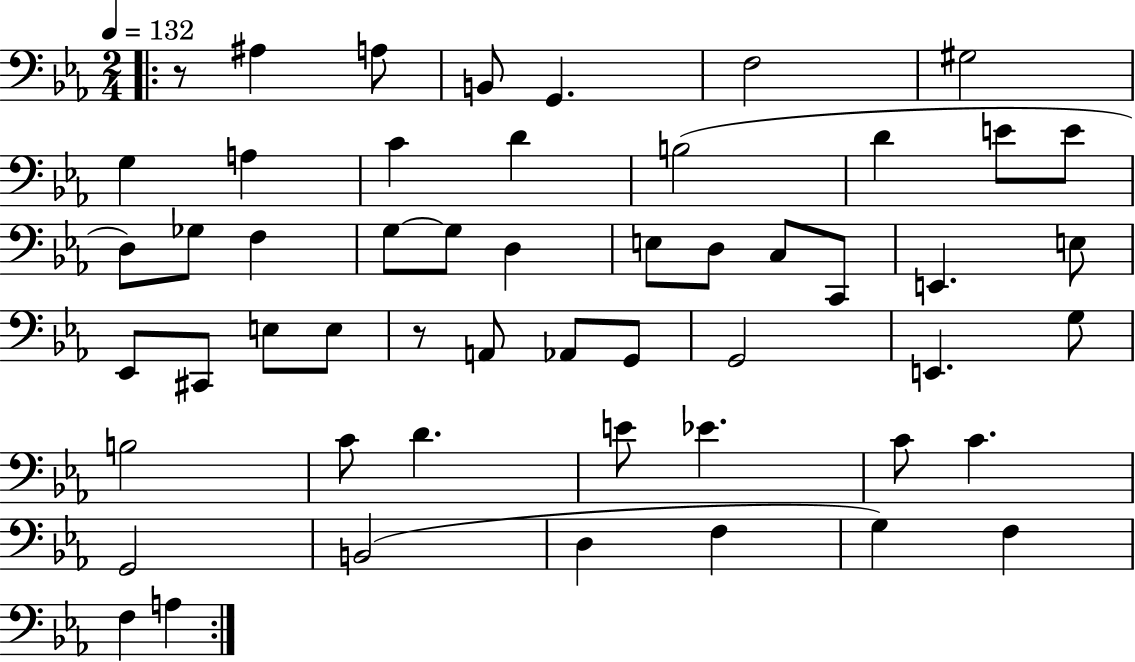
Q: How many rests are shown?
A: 2